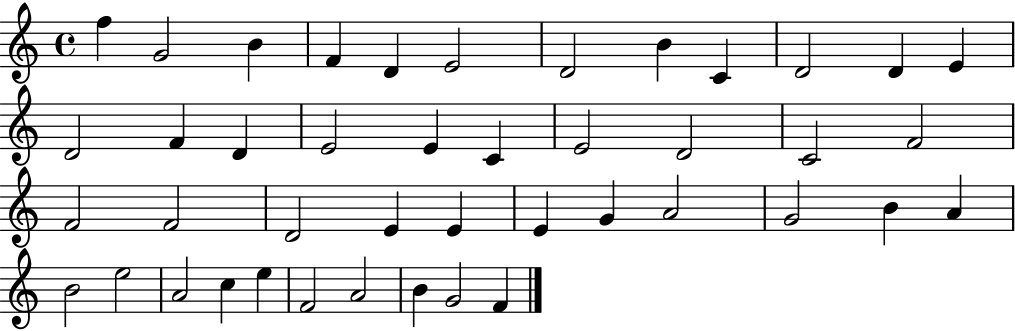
{
  \clef treble
  \time 4/4
  \defaultTimeSignature
  \key c \major
  f''4 g'2 b'4 | f'4 d'4 e'2 | d'2 b'4 c'4 | d'2 d'4 e'4 | \break d'2 f'4 d'4 | e'2 e'4 c'4 | e'2 d'2 | c'2 f'2 | \break f'2 f'2 | d'2 e'4 e'4 | e'4 g'4 a'2 | g'2 b'4 a'4 | \break b'2 e''2 | a'2 c''4 e''4 | f'2 a'2 | b'4 g'2 f'4 | \break \bar "|."
}